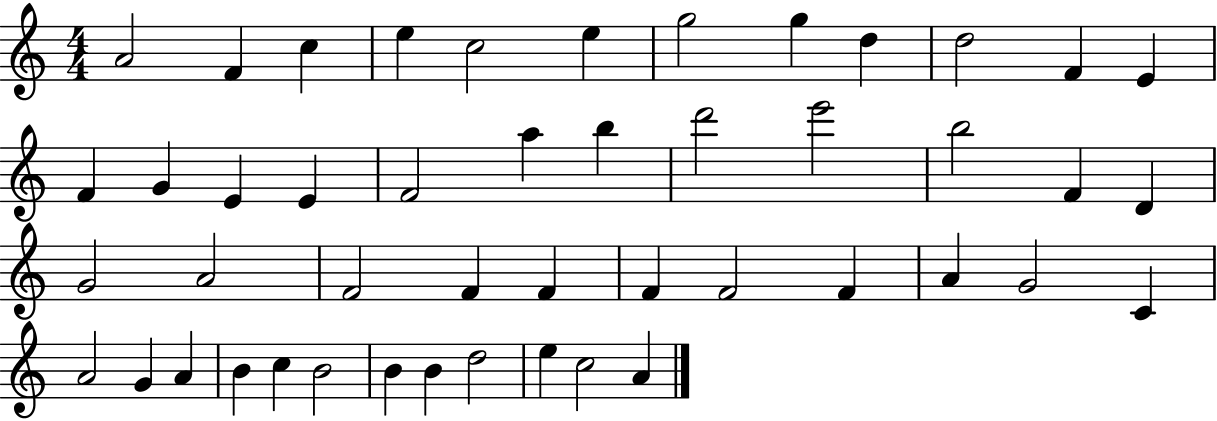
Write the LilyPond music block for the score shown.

{
  \clef treble
  \numericTimeSignature
  \time 4/4
  \key c \major
  a'2 f'4 c''4 | e''4 c''2 e''4 | g''2 g''4 d''4 | d''2 f'4 e'4 | \break f'4 g'4 e'4 e'4 | f'2 a''4 b''4 | d'''2 e'''2 | b''2 f'4 d'4 | \break g'2 a'2 | f'2 f'4 f'4 | f'4 f'2 f'4 | a'4 g'2 c'4 | \break a'2 g'4 a'4 | b'4 c''4 b'2 | b'4 b'4 d''2 | e''4 c''2 a'4 | \break \bar "|."
}